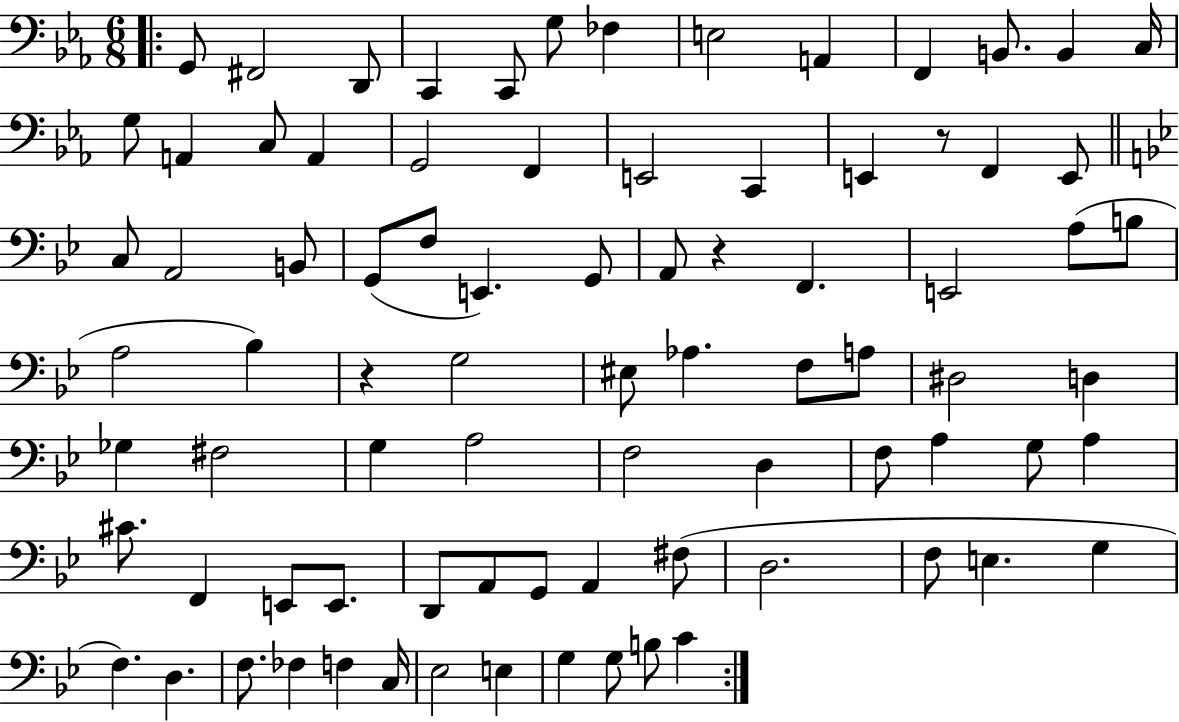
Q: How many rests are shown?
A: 3